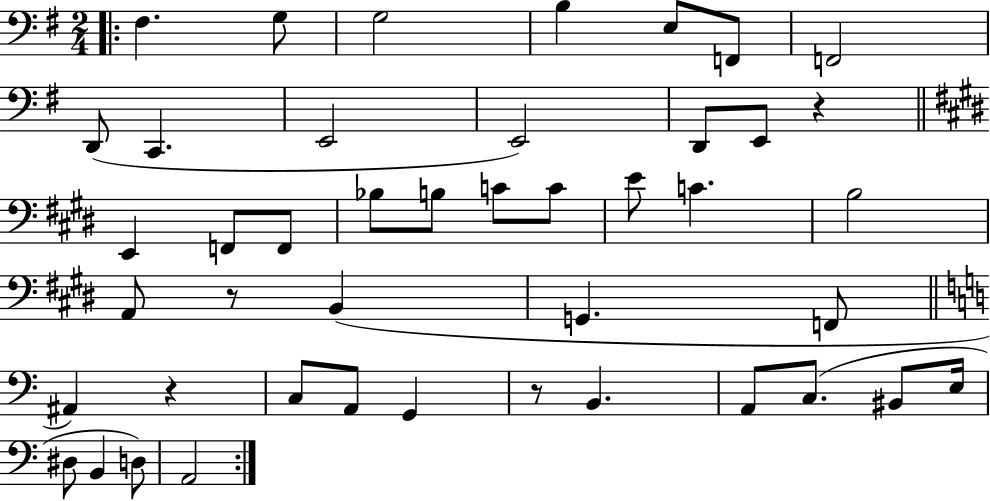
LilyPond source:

{
  \clef bass
  \numericTimeSignature
  \time 2/4
  \key g \major
  \repeat volta 2 { \bar ".|:" fis4. g8 | g2 | b4 e8 f,8 | f,2 | \break d,8( c,4. | e,2 | e,2) | d,8 e,8 r4 | \break \bar "||" \break \key e \major e,4 f,8 f,8 | bes8 b8 c'8 c'8 | e'8 c'4. | b2 | \break a,8 r8 b,4( | g,4. f,8 | \bar "||" \break \key c \major ais,4) r4 | c8 a,8 g,4 | r8 b,4. | a,8 c8.( bis,8 e16 | \break dis8 b,4 d8) | a,2 | }
}